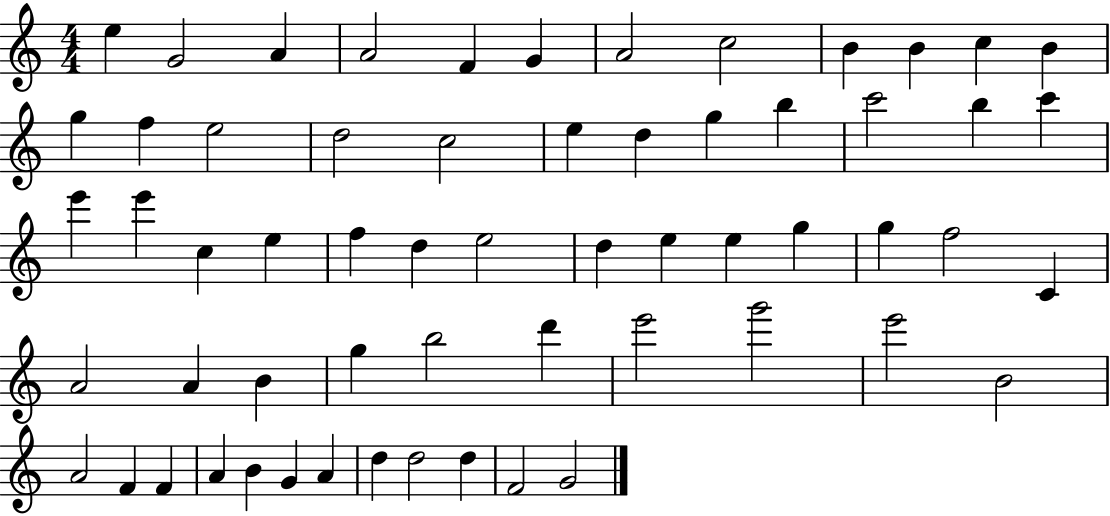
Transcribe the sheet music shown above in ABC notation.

X:1
T:
M:4/4
L:1/8
K:C
e2 G4 A2 | A4 F2 G2 | A4 c4 | B2 B2 c2 B2 |
g2 f2 e4 | d4 c4 | e2 d2 g2 b2 | c'4 b2 c'2 |
e'2 e'2 c2 e2 | f2 d2 e4 | d2 e2 e2 g2 | g2 f4 C2 |
A4 A2 B2 | g2 b4 d'2 | e'4 g'4 | e'4 B4 |
A4 F2 F2 | A2 B2 G2 A2 | d2 d4 d2 | F4 G4 |]